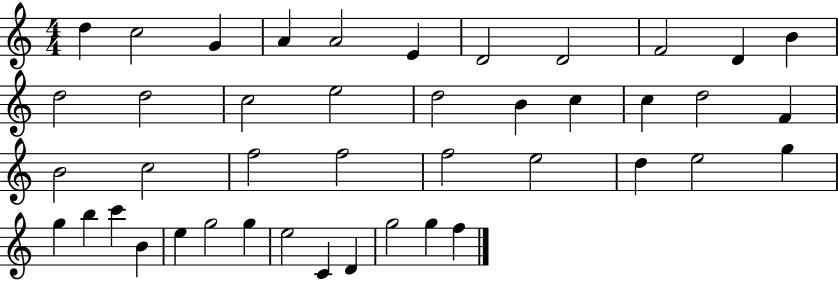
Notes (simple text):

D5/q C5/h G4/q A4/q A4/h E4/q D4/h D4/h F4/h D4/q B4/q D5/h D5/h C5/h E5/h D5/h B4/q C5/q C5/q D5/h F4/q B4/h C5/h F5/h F5/h F5/h E5/h D5/q E5/h G5/q G5/q B5/q C6/q B4/q E5/q G5/h G5/q E5/h C4/q D4/q G5/h G5/q F5/q